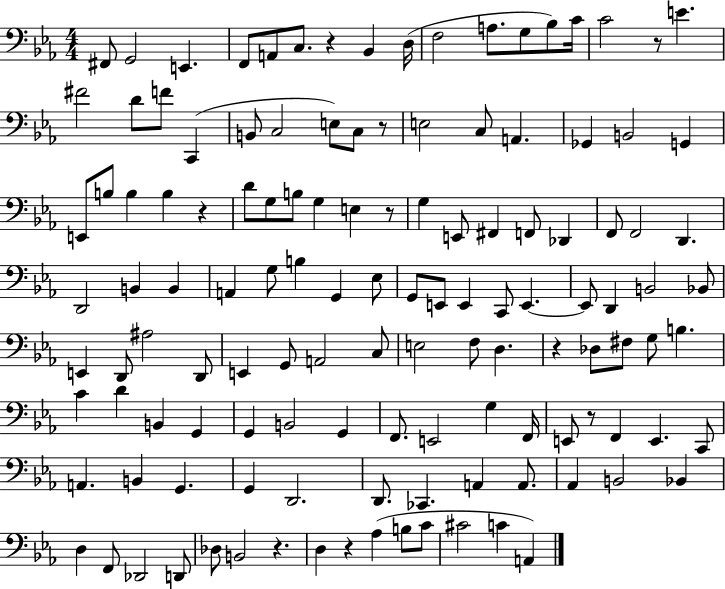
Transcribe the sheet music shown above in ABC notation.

X:1
T:
M:4/4
L:1/8
K:Eb clef=bass
^F,, G,,4 =E,,3 | F,, =A,, C,3/2 z2 B,,2 (D,/2 | F,4 =A,3/2 G, B,) C/2 | C4 z =E3 |
^F4 D =F (C,,2 | =B,, C,4 =E,) C, z | =E,4 C, =A,,3 | _G,,2 =B,,4 =G,,2 |
=E,, =B, =B,2 =B,2 z2 | D G, =B, G,2 =E,2 z | G,2 =E,, ^F,,2 =F,, _D,,2 | F,, F,,4 D,,3 |
D,,4 =B,,2 =B,,2 | =A,,2 G, =B,2 G,,2 E, | G,, =E,, =E,,2 C,, =E,,3- | =E,, D,,2 =B,,4 _B,, |
=E,,2 D,, ^A,4 D,, | =E,,2 G,, =A,,4 C, | =E,4 F, D,3 | z2 _D, ^F, G, =B,3 |
C2 D2 =B,,2 G,,2 | G,,2 =B,,4 G,,2 | F,,3/2 =E,,4 G,2 F,,/2 | =E,, z F,,2 =E,,3 C,, |
=A,,3 =B,,2 G,,3 | G,,2 D,,6 | D,,3/2 _C,,3 =A,,2 =A,,3/2 | A,,2 =B,,4 _B,,2 |
D,2 F,, _D,,4 =D,, | _D, =B,,4 z3 | D,2 z2 (A,2 =B, C | ^C4 =C2 =A,,2) |]